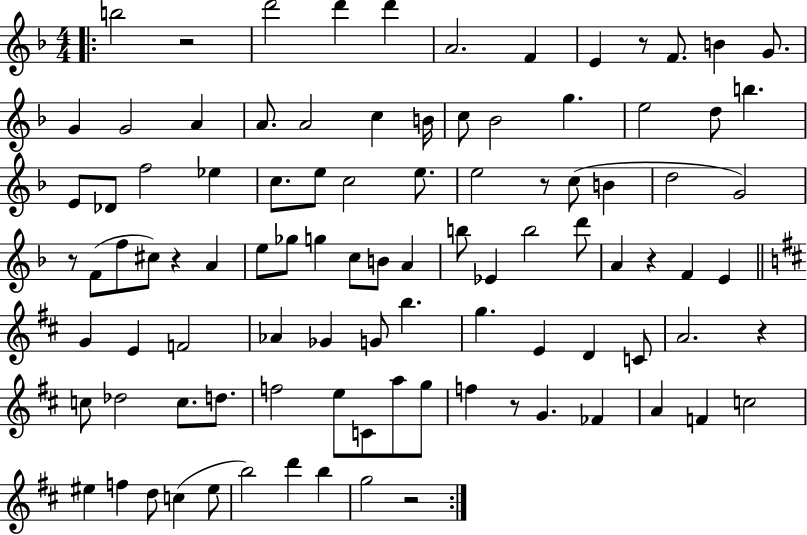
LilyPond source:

{
  \clef treble
  \numericTimeSignature
  \time 4/4
  \key f \major
  \repeat volta 2 { \bar ".|:" b''2 r2 | d'''2 d'''4 d'''4 | a'2. f'4 | e'4 r8 f'8. b'4 g'8. | \break g'4 g'2 a'4 | a'8. a'2 c''4 b'16 | c''8 bes'2 g''4. | e''2 d''8 b''4. | \break e'8 des'8 f''2 ees''4 | c''8. e''8 c''2 e''8. | e''2 r8 c''8( b'4 | d''2 g'2) | \break r8 f'8( f''8 cis''8) r4 a'4 | e''8 ges''8 g''4 c''8 b'8 a'4 | b''8 ees'4 b''2 d'''8 | a'4 r4 f'4 e'4 | \break \bar "||" \break \key b \minor g'4 e'4 f'2 | aes'4 ges'4 g'8 b''4. | g''4. e'4 d'4 c'8 | a'2. r4 | \break c''8 des''2 c''8. d''8. | f''2 e''8 c'8 a''8 g''8 | f''4 r8 g'4. fes'4 | a'4 f'4 c''2 | \break eis''4 f''4 d''8 c''4( eis''8 | b''2) d'''4 b''4 | g''2 r2 | }
}